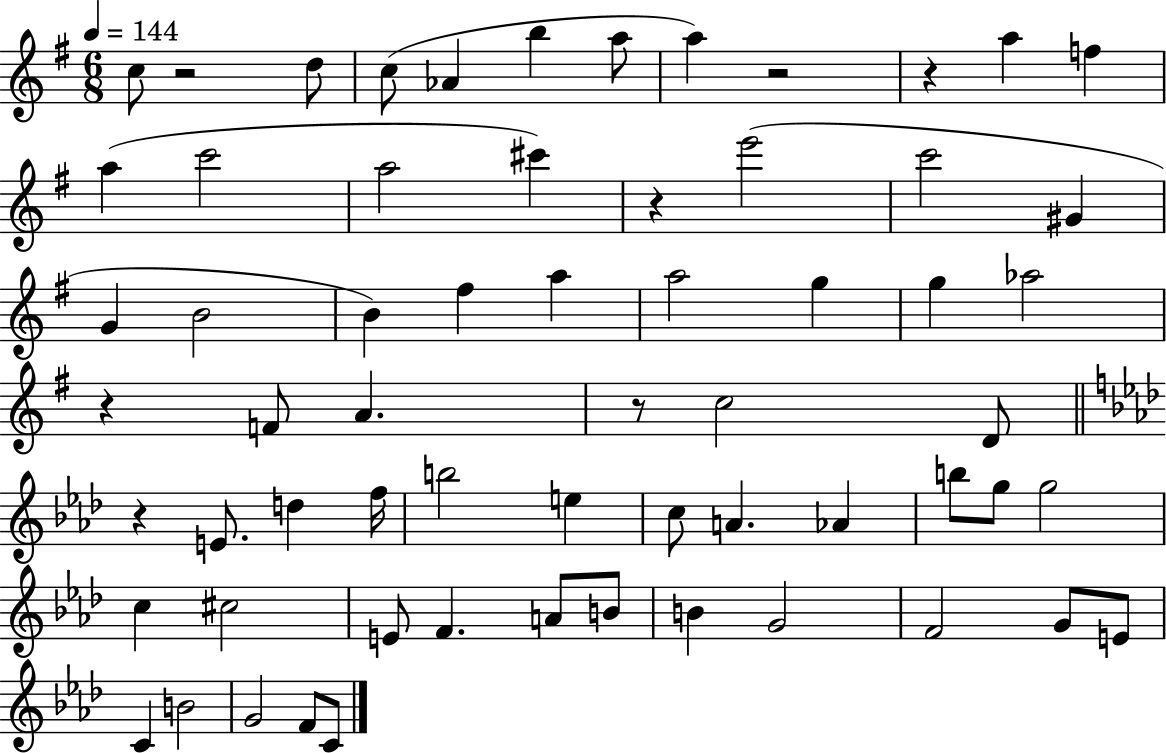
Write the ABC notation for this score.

X:1
T:
M:6/8
L:1/8
Q:1/4=144
K:G
c z4 d | (c _A2 b2 =a | a2) z4 | z2 a2 =f2 |
(a2 c'4 | a4 ^c'2) | z2 (e'4 | c'4 ^G2 |
G2 B4 | B2) f2 a2 | a4 g2 | g2 _a4 |
z2 =F A3 | z c4 D ||
K:Ab
z2 =E3/2 =d2 f/2 | =b4 =e2 | c =A3 _A2 | =b g g4 |
c2 ^c4 | =E F3 =A =B | =B2 G4 | F4 G =E |
C2 =B4 | G4 F C |]